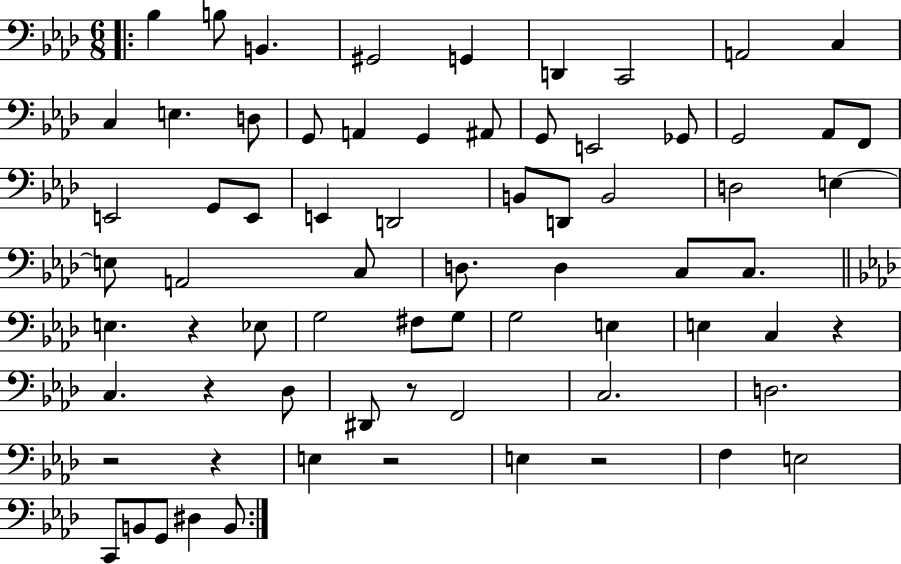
Bb3/q B3/e B2/q. G#2/h G2/q D2/q C2/h A2/h C3/q C3/q E3/q. D3/e G2/e A2/q G2/q A#2/e G2/e E2/h Gb2/e G2/h Ab2/e F2/e E2/h G2/e E2/e E2/q D2/h B2/e D2/e B2/h D3/h E3/q E3/e A2/h C3/e D3/e. D3/q C3/e C3/e. E3/q. R/q Eb3/e G3/h F#3/e G3/e G3/h E3/q E3/q C3/q R/q C3/q. R/q Db3/e D#2/e R/e F2/h C3/h. D3/h. R/h R/q E3/q R/h E3/q R/h F3/q E3/h C2/e B2/e G2/e D#3/q B2/e